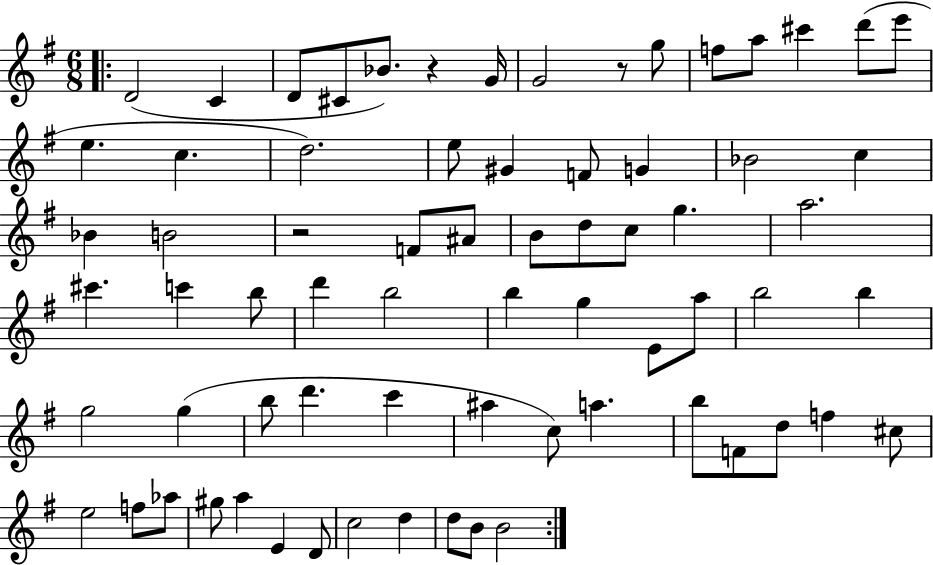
X:1
T:
M:6/8
L:1/8
K:G
|: (D4 C2 | D ^C _B3/2) z2 G/2 | G4 z g | =f a ^c'2 (d' e' |
e3 c3 | d6) | e ^G2 =F =G2 | _B4 c2 |
_B2 =B4 | z4 =F ^A | B d c g3 | a6 |
^c'3 =c'2 b | d'2 b4 | b2 g2 E a | b4 b2 |
g4 (g2 | b d'3 c'2 | ^a2 c) =a3 | b =F d =f2 ^c |
e4 =f _a | ^g a2 E2 D | c4 d2 | d B B4 :|